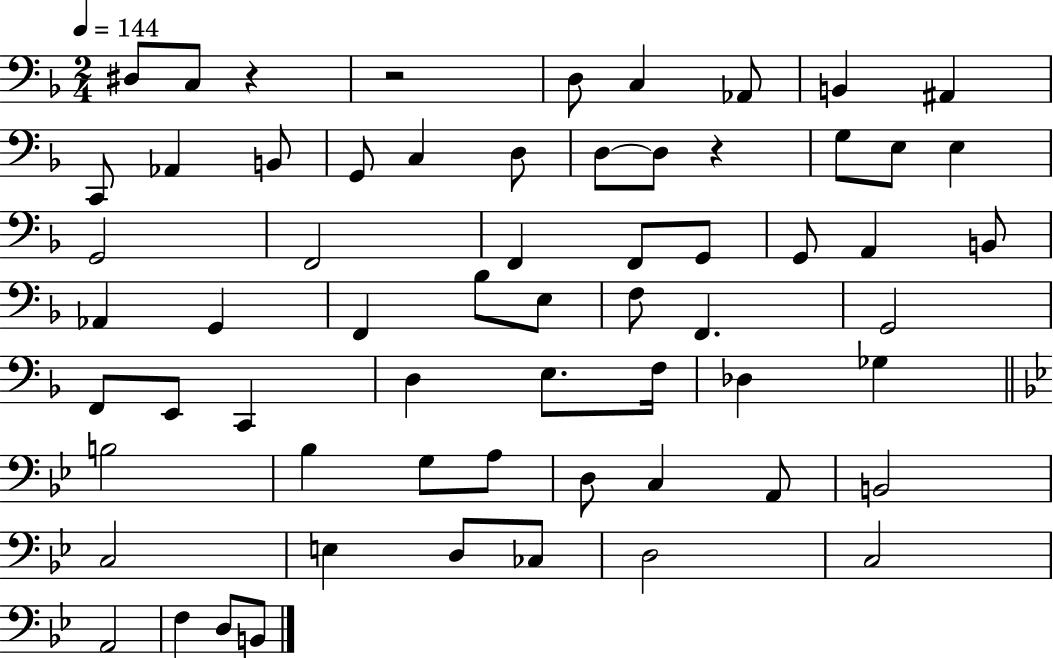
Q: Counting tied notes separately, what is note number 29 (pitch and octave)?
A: F2